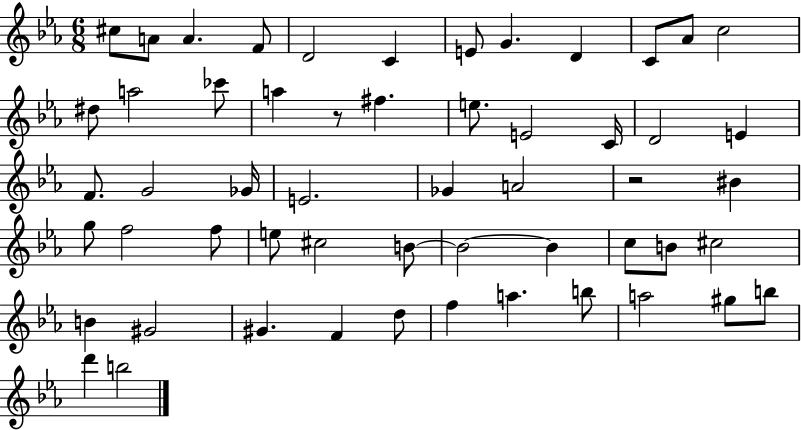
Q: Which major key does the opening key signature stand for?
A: Eb major